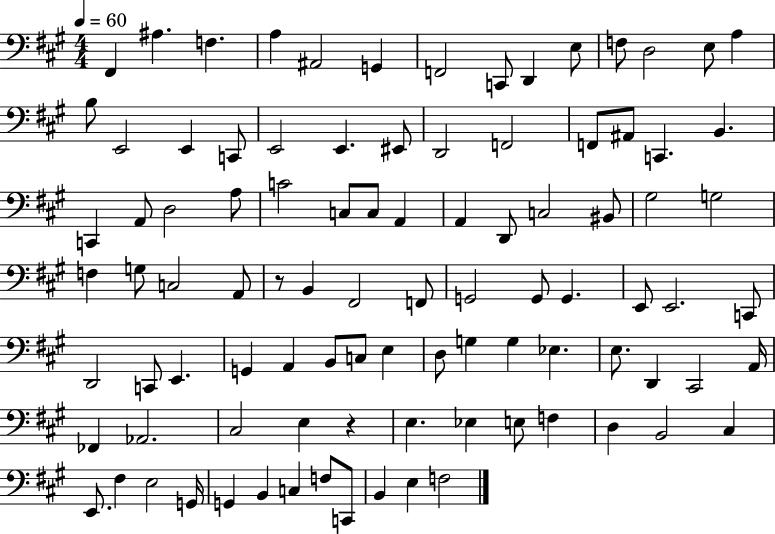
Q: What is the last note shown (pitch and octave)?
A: F3